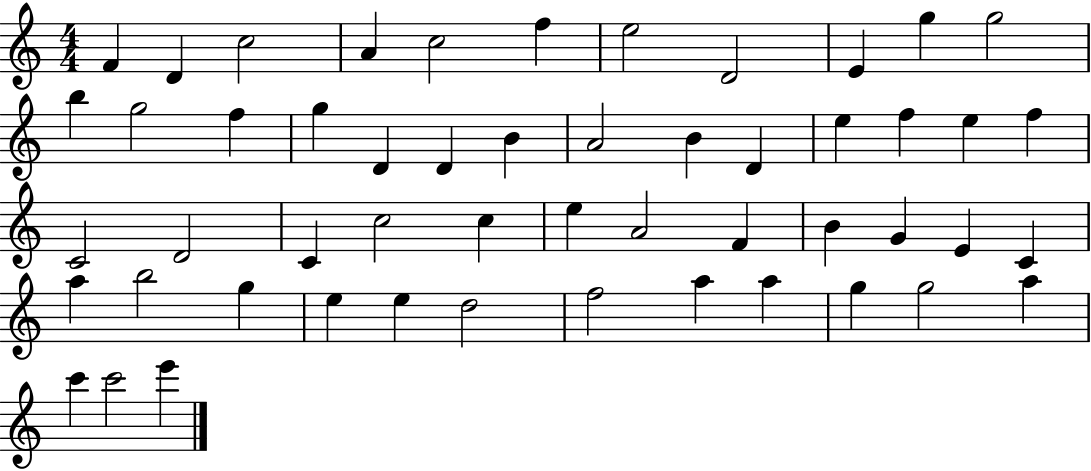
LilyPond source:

{
  \clef treble
  \numericTimeSignature
  \time 4/4
  \key c \major
  f'4 d'4 c''2 | a'4 c''2 f''4 | e''2 d'2 | e'4 g''4 g''2 | \break b''4 g''2 f''4 | g''4 d'4 d'4 b'4 | a'2 b'4 d'4 | e''4 f''4 e''4 f''4 | \break c'2 d'2 | c'4 c''2 c''4 | e''4 a'2 f'4 | b'4 g'4 e'4 c'4 | \break a''4 b''2 g''4 | e''4 e''4 d''2 | f''2 a''4 a''4 | g''4 g''2 a''4 | \break c'''4 c'''2 e'''4 | \bar "|."
}